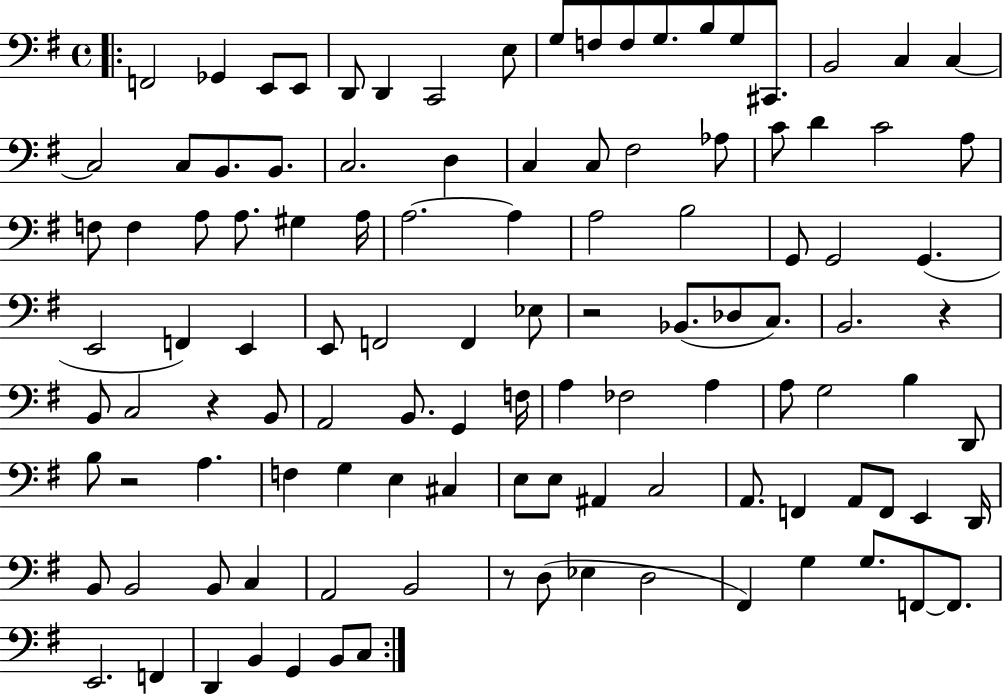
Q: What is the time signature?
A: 4/4